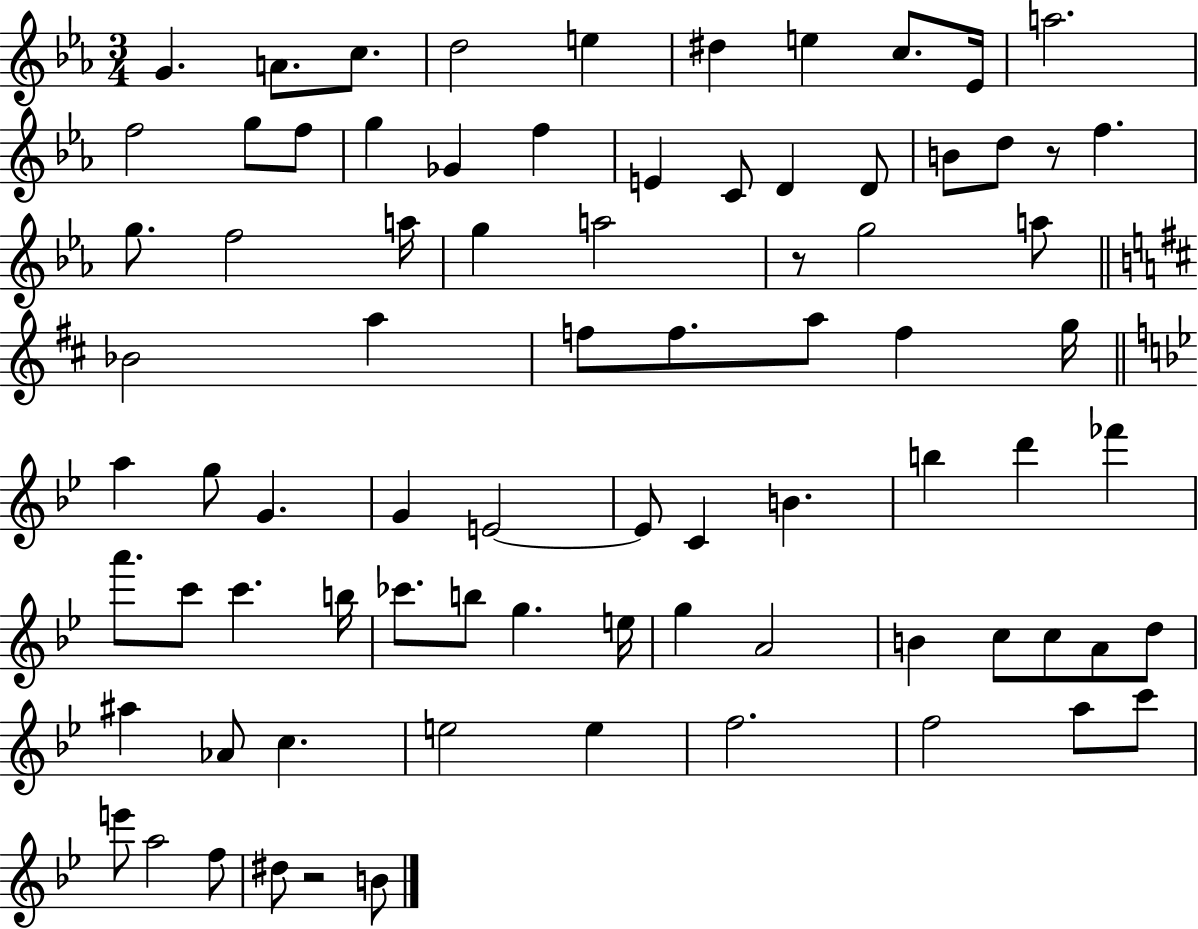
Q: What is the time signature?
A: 3/4